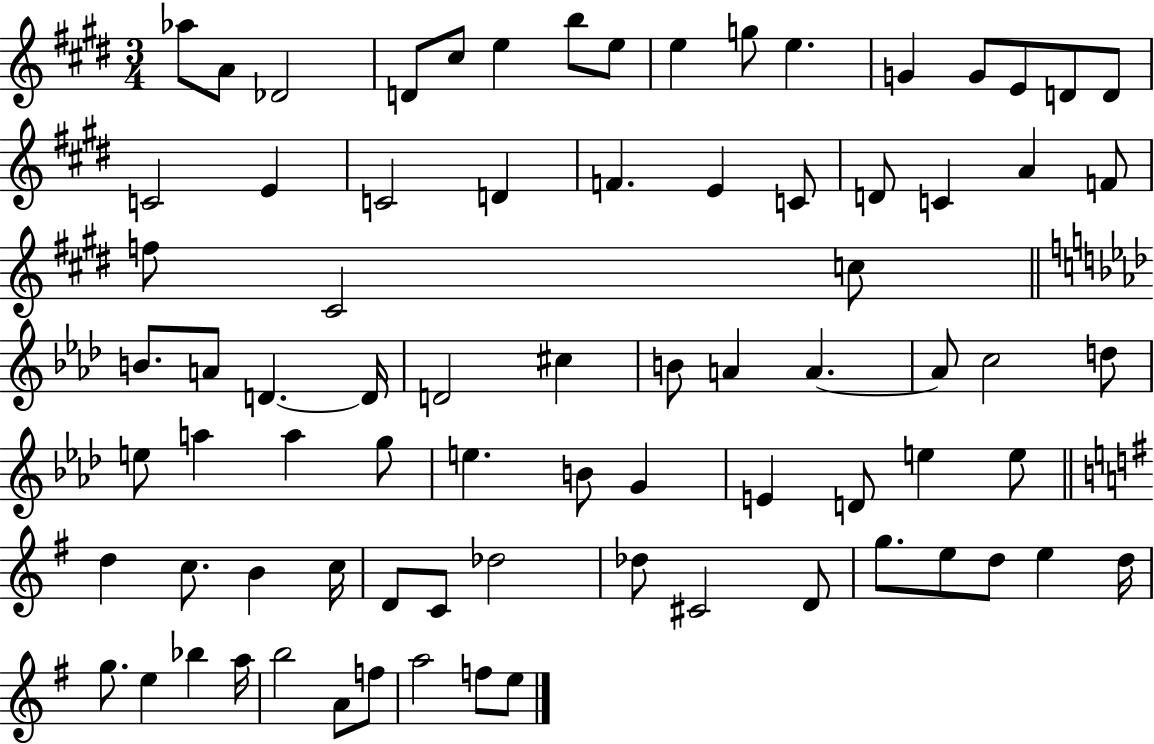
X:1
T:
M:3/4
L:1/8
K:E
_a =A _D4 | =D c e2 b e | e2 =g e3 | =G2 =G E =D =D |
=C4 E2 | =C4 =D2 | =F3 E2 =C | =D =C2 A2 =F |
=f C4 =c ||
K:Fm
=B3/2 =A =D3- =D/2 | =D4 ^c2 | =B =A2 =A3- | =A c4 =d |
=e =a2 =a2 g | =e3 =B G2 | =E2 =D =e2 =e ||
K:Em
d2 c3/2 B2 c/2 | D C _d4 | _d ^C4 =D | g3/2 e d e2 d/2 |
g3/2 e2 _b2 a/2 | b4 A =f | a4 =f e |]